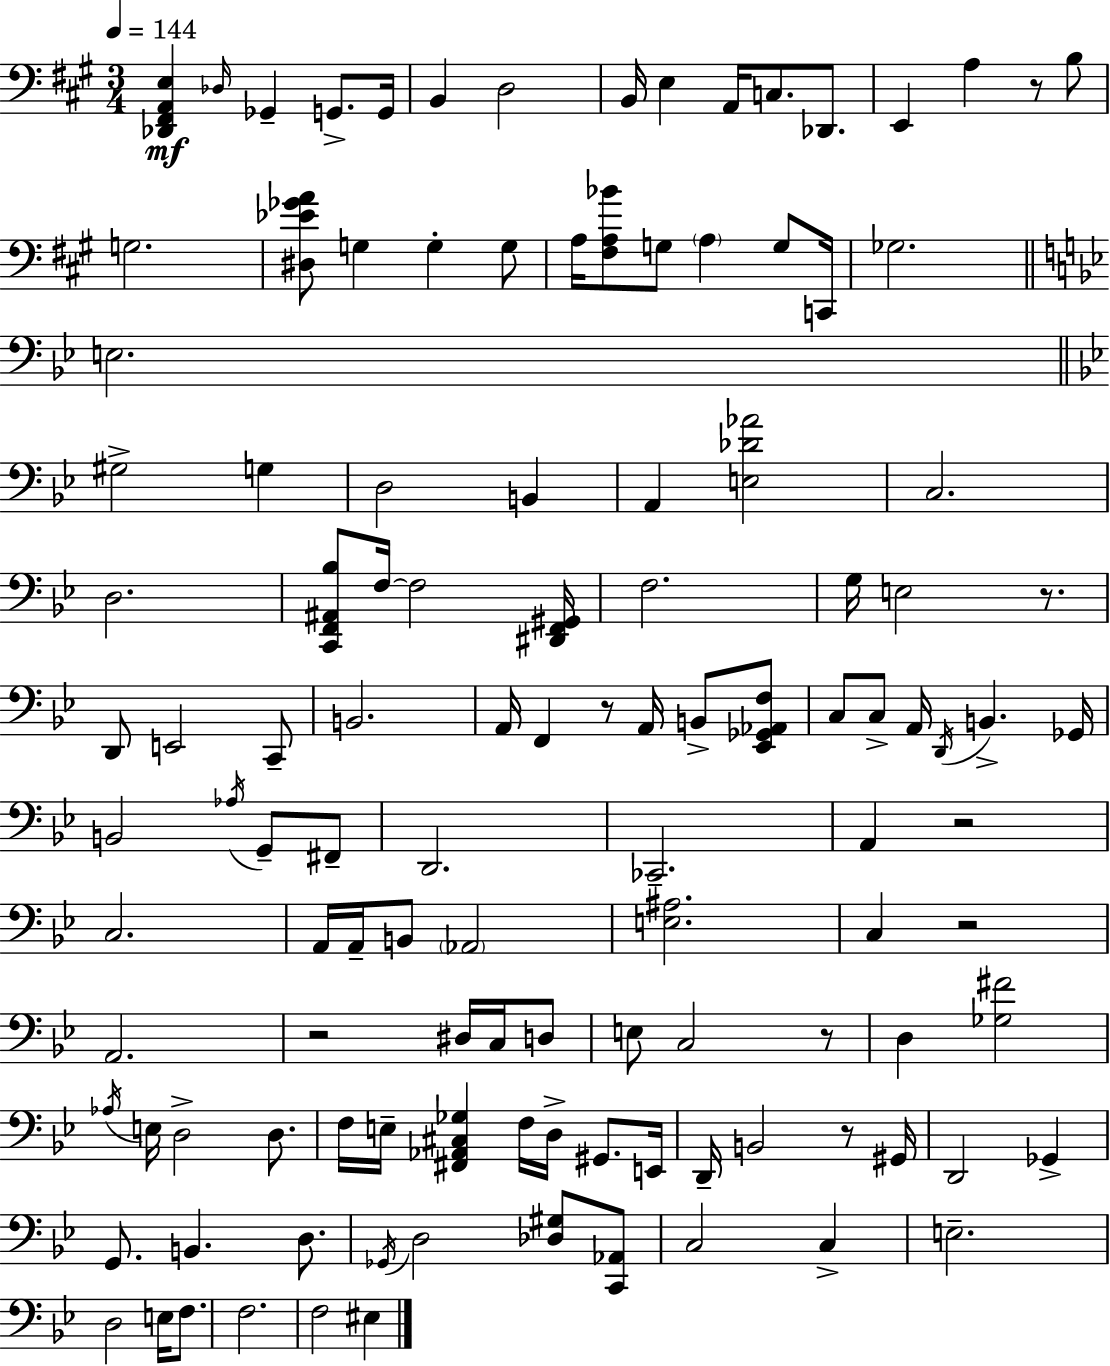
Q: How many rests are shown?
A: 8